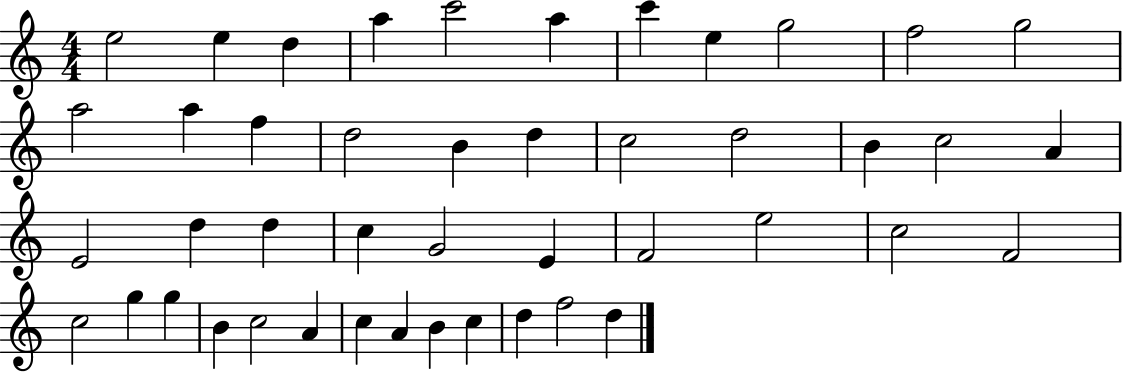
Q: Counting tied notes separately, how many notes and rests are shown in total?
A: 45